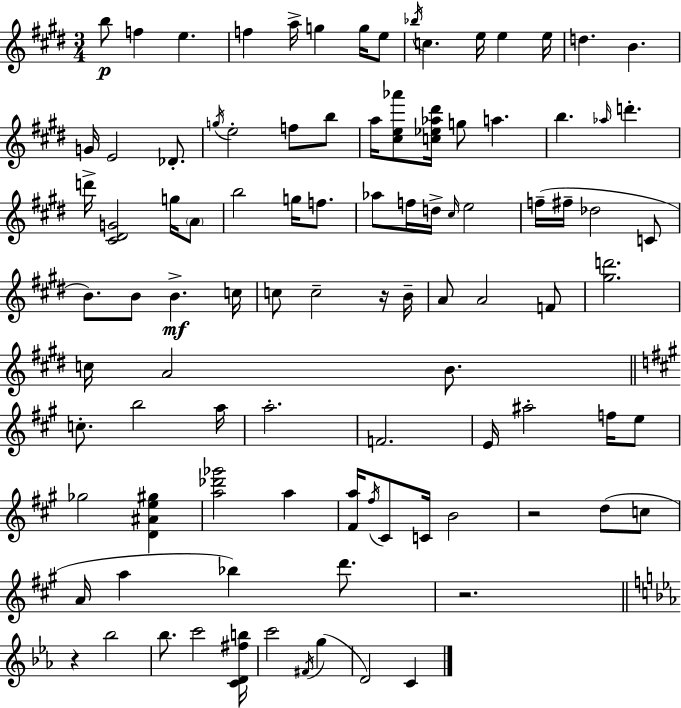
X:1
T:
M:3/4
L:1/8
K:E
!p!b =f2 e3 | =f2 !accent!a/2 =g2 =g/2 e | {/_b/2} =c3 e/2 e2 e/2 | =d3 B3 |
=G/2 E4 ._D3/2 | {/=g/2} .e4 =f b | a/2 [ce_a'] [=c_e_ad']/2 =g =a3 | b3 {_a/2} .=d'3 |
!accent!=d'/2 [C^D=G]4 =g/2 A | b4 =g/2 =f3/2 | _a =f/2 !accent!=d/2 {c/2} e4 | (!tenuto!=f/2 !tenuto!^f/2 _d4 =C |
B3/2) B !mf!!accent!B3 =c/2 | =c !tenuto!=c4 z/2 !tenuto!B/2 | A A4 =F | [g=d']6 |
=c/2 A4 B3/2 ||
K:A
.=c3/2 b4 a/2 | .a6 | =F6 | E/2 .^a4 =f/2 e |
_g4 [D^Ae^g]2 | [a_d'_g']4 a2 | [Fa]/2 {/f/2} C =C/2 B4 | z4 (d =c |
A/2 a2 _b2) d'3/2 | z6 ||
K:Cm
z2 b4 | b3/2 c'4 [CD^f=b]/2 | c'4 {/^F/2} (g2 | D4) C2 |]